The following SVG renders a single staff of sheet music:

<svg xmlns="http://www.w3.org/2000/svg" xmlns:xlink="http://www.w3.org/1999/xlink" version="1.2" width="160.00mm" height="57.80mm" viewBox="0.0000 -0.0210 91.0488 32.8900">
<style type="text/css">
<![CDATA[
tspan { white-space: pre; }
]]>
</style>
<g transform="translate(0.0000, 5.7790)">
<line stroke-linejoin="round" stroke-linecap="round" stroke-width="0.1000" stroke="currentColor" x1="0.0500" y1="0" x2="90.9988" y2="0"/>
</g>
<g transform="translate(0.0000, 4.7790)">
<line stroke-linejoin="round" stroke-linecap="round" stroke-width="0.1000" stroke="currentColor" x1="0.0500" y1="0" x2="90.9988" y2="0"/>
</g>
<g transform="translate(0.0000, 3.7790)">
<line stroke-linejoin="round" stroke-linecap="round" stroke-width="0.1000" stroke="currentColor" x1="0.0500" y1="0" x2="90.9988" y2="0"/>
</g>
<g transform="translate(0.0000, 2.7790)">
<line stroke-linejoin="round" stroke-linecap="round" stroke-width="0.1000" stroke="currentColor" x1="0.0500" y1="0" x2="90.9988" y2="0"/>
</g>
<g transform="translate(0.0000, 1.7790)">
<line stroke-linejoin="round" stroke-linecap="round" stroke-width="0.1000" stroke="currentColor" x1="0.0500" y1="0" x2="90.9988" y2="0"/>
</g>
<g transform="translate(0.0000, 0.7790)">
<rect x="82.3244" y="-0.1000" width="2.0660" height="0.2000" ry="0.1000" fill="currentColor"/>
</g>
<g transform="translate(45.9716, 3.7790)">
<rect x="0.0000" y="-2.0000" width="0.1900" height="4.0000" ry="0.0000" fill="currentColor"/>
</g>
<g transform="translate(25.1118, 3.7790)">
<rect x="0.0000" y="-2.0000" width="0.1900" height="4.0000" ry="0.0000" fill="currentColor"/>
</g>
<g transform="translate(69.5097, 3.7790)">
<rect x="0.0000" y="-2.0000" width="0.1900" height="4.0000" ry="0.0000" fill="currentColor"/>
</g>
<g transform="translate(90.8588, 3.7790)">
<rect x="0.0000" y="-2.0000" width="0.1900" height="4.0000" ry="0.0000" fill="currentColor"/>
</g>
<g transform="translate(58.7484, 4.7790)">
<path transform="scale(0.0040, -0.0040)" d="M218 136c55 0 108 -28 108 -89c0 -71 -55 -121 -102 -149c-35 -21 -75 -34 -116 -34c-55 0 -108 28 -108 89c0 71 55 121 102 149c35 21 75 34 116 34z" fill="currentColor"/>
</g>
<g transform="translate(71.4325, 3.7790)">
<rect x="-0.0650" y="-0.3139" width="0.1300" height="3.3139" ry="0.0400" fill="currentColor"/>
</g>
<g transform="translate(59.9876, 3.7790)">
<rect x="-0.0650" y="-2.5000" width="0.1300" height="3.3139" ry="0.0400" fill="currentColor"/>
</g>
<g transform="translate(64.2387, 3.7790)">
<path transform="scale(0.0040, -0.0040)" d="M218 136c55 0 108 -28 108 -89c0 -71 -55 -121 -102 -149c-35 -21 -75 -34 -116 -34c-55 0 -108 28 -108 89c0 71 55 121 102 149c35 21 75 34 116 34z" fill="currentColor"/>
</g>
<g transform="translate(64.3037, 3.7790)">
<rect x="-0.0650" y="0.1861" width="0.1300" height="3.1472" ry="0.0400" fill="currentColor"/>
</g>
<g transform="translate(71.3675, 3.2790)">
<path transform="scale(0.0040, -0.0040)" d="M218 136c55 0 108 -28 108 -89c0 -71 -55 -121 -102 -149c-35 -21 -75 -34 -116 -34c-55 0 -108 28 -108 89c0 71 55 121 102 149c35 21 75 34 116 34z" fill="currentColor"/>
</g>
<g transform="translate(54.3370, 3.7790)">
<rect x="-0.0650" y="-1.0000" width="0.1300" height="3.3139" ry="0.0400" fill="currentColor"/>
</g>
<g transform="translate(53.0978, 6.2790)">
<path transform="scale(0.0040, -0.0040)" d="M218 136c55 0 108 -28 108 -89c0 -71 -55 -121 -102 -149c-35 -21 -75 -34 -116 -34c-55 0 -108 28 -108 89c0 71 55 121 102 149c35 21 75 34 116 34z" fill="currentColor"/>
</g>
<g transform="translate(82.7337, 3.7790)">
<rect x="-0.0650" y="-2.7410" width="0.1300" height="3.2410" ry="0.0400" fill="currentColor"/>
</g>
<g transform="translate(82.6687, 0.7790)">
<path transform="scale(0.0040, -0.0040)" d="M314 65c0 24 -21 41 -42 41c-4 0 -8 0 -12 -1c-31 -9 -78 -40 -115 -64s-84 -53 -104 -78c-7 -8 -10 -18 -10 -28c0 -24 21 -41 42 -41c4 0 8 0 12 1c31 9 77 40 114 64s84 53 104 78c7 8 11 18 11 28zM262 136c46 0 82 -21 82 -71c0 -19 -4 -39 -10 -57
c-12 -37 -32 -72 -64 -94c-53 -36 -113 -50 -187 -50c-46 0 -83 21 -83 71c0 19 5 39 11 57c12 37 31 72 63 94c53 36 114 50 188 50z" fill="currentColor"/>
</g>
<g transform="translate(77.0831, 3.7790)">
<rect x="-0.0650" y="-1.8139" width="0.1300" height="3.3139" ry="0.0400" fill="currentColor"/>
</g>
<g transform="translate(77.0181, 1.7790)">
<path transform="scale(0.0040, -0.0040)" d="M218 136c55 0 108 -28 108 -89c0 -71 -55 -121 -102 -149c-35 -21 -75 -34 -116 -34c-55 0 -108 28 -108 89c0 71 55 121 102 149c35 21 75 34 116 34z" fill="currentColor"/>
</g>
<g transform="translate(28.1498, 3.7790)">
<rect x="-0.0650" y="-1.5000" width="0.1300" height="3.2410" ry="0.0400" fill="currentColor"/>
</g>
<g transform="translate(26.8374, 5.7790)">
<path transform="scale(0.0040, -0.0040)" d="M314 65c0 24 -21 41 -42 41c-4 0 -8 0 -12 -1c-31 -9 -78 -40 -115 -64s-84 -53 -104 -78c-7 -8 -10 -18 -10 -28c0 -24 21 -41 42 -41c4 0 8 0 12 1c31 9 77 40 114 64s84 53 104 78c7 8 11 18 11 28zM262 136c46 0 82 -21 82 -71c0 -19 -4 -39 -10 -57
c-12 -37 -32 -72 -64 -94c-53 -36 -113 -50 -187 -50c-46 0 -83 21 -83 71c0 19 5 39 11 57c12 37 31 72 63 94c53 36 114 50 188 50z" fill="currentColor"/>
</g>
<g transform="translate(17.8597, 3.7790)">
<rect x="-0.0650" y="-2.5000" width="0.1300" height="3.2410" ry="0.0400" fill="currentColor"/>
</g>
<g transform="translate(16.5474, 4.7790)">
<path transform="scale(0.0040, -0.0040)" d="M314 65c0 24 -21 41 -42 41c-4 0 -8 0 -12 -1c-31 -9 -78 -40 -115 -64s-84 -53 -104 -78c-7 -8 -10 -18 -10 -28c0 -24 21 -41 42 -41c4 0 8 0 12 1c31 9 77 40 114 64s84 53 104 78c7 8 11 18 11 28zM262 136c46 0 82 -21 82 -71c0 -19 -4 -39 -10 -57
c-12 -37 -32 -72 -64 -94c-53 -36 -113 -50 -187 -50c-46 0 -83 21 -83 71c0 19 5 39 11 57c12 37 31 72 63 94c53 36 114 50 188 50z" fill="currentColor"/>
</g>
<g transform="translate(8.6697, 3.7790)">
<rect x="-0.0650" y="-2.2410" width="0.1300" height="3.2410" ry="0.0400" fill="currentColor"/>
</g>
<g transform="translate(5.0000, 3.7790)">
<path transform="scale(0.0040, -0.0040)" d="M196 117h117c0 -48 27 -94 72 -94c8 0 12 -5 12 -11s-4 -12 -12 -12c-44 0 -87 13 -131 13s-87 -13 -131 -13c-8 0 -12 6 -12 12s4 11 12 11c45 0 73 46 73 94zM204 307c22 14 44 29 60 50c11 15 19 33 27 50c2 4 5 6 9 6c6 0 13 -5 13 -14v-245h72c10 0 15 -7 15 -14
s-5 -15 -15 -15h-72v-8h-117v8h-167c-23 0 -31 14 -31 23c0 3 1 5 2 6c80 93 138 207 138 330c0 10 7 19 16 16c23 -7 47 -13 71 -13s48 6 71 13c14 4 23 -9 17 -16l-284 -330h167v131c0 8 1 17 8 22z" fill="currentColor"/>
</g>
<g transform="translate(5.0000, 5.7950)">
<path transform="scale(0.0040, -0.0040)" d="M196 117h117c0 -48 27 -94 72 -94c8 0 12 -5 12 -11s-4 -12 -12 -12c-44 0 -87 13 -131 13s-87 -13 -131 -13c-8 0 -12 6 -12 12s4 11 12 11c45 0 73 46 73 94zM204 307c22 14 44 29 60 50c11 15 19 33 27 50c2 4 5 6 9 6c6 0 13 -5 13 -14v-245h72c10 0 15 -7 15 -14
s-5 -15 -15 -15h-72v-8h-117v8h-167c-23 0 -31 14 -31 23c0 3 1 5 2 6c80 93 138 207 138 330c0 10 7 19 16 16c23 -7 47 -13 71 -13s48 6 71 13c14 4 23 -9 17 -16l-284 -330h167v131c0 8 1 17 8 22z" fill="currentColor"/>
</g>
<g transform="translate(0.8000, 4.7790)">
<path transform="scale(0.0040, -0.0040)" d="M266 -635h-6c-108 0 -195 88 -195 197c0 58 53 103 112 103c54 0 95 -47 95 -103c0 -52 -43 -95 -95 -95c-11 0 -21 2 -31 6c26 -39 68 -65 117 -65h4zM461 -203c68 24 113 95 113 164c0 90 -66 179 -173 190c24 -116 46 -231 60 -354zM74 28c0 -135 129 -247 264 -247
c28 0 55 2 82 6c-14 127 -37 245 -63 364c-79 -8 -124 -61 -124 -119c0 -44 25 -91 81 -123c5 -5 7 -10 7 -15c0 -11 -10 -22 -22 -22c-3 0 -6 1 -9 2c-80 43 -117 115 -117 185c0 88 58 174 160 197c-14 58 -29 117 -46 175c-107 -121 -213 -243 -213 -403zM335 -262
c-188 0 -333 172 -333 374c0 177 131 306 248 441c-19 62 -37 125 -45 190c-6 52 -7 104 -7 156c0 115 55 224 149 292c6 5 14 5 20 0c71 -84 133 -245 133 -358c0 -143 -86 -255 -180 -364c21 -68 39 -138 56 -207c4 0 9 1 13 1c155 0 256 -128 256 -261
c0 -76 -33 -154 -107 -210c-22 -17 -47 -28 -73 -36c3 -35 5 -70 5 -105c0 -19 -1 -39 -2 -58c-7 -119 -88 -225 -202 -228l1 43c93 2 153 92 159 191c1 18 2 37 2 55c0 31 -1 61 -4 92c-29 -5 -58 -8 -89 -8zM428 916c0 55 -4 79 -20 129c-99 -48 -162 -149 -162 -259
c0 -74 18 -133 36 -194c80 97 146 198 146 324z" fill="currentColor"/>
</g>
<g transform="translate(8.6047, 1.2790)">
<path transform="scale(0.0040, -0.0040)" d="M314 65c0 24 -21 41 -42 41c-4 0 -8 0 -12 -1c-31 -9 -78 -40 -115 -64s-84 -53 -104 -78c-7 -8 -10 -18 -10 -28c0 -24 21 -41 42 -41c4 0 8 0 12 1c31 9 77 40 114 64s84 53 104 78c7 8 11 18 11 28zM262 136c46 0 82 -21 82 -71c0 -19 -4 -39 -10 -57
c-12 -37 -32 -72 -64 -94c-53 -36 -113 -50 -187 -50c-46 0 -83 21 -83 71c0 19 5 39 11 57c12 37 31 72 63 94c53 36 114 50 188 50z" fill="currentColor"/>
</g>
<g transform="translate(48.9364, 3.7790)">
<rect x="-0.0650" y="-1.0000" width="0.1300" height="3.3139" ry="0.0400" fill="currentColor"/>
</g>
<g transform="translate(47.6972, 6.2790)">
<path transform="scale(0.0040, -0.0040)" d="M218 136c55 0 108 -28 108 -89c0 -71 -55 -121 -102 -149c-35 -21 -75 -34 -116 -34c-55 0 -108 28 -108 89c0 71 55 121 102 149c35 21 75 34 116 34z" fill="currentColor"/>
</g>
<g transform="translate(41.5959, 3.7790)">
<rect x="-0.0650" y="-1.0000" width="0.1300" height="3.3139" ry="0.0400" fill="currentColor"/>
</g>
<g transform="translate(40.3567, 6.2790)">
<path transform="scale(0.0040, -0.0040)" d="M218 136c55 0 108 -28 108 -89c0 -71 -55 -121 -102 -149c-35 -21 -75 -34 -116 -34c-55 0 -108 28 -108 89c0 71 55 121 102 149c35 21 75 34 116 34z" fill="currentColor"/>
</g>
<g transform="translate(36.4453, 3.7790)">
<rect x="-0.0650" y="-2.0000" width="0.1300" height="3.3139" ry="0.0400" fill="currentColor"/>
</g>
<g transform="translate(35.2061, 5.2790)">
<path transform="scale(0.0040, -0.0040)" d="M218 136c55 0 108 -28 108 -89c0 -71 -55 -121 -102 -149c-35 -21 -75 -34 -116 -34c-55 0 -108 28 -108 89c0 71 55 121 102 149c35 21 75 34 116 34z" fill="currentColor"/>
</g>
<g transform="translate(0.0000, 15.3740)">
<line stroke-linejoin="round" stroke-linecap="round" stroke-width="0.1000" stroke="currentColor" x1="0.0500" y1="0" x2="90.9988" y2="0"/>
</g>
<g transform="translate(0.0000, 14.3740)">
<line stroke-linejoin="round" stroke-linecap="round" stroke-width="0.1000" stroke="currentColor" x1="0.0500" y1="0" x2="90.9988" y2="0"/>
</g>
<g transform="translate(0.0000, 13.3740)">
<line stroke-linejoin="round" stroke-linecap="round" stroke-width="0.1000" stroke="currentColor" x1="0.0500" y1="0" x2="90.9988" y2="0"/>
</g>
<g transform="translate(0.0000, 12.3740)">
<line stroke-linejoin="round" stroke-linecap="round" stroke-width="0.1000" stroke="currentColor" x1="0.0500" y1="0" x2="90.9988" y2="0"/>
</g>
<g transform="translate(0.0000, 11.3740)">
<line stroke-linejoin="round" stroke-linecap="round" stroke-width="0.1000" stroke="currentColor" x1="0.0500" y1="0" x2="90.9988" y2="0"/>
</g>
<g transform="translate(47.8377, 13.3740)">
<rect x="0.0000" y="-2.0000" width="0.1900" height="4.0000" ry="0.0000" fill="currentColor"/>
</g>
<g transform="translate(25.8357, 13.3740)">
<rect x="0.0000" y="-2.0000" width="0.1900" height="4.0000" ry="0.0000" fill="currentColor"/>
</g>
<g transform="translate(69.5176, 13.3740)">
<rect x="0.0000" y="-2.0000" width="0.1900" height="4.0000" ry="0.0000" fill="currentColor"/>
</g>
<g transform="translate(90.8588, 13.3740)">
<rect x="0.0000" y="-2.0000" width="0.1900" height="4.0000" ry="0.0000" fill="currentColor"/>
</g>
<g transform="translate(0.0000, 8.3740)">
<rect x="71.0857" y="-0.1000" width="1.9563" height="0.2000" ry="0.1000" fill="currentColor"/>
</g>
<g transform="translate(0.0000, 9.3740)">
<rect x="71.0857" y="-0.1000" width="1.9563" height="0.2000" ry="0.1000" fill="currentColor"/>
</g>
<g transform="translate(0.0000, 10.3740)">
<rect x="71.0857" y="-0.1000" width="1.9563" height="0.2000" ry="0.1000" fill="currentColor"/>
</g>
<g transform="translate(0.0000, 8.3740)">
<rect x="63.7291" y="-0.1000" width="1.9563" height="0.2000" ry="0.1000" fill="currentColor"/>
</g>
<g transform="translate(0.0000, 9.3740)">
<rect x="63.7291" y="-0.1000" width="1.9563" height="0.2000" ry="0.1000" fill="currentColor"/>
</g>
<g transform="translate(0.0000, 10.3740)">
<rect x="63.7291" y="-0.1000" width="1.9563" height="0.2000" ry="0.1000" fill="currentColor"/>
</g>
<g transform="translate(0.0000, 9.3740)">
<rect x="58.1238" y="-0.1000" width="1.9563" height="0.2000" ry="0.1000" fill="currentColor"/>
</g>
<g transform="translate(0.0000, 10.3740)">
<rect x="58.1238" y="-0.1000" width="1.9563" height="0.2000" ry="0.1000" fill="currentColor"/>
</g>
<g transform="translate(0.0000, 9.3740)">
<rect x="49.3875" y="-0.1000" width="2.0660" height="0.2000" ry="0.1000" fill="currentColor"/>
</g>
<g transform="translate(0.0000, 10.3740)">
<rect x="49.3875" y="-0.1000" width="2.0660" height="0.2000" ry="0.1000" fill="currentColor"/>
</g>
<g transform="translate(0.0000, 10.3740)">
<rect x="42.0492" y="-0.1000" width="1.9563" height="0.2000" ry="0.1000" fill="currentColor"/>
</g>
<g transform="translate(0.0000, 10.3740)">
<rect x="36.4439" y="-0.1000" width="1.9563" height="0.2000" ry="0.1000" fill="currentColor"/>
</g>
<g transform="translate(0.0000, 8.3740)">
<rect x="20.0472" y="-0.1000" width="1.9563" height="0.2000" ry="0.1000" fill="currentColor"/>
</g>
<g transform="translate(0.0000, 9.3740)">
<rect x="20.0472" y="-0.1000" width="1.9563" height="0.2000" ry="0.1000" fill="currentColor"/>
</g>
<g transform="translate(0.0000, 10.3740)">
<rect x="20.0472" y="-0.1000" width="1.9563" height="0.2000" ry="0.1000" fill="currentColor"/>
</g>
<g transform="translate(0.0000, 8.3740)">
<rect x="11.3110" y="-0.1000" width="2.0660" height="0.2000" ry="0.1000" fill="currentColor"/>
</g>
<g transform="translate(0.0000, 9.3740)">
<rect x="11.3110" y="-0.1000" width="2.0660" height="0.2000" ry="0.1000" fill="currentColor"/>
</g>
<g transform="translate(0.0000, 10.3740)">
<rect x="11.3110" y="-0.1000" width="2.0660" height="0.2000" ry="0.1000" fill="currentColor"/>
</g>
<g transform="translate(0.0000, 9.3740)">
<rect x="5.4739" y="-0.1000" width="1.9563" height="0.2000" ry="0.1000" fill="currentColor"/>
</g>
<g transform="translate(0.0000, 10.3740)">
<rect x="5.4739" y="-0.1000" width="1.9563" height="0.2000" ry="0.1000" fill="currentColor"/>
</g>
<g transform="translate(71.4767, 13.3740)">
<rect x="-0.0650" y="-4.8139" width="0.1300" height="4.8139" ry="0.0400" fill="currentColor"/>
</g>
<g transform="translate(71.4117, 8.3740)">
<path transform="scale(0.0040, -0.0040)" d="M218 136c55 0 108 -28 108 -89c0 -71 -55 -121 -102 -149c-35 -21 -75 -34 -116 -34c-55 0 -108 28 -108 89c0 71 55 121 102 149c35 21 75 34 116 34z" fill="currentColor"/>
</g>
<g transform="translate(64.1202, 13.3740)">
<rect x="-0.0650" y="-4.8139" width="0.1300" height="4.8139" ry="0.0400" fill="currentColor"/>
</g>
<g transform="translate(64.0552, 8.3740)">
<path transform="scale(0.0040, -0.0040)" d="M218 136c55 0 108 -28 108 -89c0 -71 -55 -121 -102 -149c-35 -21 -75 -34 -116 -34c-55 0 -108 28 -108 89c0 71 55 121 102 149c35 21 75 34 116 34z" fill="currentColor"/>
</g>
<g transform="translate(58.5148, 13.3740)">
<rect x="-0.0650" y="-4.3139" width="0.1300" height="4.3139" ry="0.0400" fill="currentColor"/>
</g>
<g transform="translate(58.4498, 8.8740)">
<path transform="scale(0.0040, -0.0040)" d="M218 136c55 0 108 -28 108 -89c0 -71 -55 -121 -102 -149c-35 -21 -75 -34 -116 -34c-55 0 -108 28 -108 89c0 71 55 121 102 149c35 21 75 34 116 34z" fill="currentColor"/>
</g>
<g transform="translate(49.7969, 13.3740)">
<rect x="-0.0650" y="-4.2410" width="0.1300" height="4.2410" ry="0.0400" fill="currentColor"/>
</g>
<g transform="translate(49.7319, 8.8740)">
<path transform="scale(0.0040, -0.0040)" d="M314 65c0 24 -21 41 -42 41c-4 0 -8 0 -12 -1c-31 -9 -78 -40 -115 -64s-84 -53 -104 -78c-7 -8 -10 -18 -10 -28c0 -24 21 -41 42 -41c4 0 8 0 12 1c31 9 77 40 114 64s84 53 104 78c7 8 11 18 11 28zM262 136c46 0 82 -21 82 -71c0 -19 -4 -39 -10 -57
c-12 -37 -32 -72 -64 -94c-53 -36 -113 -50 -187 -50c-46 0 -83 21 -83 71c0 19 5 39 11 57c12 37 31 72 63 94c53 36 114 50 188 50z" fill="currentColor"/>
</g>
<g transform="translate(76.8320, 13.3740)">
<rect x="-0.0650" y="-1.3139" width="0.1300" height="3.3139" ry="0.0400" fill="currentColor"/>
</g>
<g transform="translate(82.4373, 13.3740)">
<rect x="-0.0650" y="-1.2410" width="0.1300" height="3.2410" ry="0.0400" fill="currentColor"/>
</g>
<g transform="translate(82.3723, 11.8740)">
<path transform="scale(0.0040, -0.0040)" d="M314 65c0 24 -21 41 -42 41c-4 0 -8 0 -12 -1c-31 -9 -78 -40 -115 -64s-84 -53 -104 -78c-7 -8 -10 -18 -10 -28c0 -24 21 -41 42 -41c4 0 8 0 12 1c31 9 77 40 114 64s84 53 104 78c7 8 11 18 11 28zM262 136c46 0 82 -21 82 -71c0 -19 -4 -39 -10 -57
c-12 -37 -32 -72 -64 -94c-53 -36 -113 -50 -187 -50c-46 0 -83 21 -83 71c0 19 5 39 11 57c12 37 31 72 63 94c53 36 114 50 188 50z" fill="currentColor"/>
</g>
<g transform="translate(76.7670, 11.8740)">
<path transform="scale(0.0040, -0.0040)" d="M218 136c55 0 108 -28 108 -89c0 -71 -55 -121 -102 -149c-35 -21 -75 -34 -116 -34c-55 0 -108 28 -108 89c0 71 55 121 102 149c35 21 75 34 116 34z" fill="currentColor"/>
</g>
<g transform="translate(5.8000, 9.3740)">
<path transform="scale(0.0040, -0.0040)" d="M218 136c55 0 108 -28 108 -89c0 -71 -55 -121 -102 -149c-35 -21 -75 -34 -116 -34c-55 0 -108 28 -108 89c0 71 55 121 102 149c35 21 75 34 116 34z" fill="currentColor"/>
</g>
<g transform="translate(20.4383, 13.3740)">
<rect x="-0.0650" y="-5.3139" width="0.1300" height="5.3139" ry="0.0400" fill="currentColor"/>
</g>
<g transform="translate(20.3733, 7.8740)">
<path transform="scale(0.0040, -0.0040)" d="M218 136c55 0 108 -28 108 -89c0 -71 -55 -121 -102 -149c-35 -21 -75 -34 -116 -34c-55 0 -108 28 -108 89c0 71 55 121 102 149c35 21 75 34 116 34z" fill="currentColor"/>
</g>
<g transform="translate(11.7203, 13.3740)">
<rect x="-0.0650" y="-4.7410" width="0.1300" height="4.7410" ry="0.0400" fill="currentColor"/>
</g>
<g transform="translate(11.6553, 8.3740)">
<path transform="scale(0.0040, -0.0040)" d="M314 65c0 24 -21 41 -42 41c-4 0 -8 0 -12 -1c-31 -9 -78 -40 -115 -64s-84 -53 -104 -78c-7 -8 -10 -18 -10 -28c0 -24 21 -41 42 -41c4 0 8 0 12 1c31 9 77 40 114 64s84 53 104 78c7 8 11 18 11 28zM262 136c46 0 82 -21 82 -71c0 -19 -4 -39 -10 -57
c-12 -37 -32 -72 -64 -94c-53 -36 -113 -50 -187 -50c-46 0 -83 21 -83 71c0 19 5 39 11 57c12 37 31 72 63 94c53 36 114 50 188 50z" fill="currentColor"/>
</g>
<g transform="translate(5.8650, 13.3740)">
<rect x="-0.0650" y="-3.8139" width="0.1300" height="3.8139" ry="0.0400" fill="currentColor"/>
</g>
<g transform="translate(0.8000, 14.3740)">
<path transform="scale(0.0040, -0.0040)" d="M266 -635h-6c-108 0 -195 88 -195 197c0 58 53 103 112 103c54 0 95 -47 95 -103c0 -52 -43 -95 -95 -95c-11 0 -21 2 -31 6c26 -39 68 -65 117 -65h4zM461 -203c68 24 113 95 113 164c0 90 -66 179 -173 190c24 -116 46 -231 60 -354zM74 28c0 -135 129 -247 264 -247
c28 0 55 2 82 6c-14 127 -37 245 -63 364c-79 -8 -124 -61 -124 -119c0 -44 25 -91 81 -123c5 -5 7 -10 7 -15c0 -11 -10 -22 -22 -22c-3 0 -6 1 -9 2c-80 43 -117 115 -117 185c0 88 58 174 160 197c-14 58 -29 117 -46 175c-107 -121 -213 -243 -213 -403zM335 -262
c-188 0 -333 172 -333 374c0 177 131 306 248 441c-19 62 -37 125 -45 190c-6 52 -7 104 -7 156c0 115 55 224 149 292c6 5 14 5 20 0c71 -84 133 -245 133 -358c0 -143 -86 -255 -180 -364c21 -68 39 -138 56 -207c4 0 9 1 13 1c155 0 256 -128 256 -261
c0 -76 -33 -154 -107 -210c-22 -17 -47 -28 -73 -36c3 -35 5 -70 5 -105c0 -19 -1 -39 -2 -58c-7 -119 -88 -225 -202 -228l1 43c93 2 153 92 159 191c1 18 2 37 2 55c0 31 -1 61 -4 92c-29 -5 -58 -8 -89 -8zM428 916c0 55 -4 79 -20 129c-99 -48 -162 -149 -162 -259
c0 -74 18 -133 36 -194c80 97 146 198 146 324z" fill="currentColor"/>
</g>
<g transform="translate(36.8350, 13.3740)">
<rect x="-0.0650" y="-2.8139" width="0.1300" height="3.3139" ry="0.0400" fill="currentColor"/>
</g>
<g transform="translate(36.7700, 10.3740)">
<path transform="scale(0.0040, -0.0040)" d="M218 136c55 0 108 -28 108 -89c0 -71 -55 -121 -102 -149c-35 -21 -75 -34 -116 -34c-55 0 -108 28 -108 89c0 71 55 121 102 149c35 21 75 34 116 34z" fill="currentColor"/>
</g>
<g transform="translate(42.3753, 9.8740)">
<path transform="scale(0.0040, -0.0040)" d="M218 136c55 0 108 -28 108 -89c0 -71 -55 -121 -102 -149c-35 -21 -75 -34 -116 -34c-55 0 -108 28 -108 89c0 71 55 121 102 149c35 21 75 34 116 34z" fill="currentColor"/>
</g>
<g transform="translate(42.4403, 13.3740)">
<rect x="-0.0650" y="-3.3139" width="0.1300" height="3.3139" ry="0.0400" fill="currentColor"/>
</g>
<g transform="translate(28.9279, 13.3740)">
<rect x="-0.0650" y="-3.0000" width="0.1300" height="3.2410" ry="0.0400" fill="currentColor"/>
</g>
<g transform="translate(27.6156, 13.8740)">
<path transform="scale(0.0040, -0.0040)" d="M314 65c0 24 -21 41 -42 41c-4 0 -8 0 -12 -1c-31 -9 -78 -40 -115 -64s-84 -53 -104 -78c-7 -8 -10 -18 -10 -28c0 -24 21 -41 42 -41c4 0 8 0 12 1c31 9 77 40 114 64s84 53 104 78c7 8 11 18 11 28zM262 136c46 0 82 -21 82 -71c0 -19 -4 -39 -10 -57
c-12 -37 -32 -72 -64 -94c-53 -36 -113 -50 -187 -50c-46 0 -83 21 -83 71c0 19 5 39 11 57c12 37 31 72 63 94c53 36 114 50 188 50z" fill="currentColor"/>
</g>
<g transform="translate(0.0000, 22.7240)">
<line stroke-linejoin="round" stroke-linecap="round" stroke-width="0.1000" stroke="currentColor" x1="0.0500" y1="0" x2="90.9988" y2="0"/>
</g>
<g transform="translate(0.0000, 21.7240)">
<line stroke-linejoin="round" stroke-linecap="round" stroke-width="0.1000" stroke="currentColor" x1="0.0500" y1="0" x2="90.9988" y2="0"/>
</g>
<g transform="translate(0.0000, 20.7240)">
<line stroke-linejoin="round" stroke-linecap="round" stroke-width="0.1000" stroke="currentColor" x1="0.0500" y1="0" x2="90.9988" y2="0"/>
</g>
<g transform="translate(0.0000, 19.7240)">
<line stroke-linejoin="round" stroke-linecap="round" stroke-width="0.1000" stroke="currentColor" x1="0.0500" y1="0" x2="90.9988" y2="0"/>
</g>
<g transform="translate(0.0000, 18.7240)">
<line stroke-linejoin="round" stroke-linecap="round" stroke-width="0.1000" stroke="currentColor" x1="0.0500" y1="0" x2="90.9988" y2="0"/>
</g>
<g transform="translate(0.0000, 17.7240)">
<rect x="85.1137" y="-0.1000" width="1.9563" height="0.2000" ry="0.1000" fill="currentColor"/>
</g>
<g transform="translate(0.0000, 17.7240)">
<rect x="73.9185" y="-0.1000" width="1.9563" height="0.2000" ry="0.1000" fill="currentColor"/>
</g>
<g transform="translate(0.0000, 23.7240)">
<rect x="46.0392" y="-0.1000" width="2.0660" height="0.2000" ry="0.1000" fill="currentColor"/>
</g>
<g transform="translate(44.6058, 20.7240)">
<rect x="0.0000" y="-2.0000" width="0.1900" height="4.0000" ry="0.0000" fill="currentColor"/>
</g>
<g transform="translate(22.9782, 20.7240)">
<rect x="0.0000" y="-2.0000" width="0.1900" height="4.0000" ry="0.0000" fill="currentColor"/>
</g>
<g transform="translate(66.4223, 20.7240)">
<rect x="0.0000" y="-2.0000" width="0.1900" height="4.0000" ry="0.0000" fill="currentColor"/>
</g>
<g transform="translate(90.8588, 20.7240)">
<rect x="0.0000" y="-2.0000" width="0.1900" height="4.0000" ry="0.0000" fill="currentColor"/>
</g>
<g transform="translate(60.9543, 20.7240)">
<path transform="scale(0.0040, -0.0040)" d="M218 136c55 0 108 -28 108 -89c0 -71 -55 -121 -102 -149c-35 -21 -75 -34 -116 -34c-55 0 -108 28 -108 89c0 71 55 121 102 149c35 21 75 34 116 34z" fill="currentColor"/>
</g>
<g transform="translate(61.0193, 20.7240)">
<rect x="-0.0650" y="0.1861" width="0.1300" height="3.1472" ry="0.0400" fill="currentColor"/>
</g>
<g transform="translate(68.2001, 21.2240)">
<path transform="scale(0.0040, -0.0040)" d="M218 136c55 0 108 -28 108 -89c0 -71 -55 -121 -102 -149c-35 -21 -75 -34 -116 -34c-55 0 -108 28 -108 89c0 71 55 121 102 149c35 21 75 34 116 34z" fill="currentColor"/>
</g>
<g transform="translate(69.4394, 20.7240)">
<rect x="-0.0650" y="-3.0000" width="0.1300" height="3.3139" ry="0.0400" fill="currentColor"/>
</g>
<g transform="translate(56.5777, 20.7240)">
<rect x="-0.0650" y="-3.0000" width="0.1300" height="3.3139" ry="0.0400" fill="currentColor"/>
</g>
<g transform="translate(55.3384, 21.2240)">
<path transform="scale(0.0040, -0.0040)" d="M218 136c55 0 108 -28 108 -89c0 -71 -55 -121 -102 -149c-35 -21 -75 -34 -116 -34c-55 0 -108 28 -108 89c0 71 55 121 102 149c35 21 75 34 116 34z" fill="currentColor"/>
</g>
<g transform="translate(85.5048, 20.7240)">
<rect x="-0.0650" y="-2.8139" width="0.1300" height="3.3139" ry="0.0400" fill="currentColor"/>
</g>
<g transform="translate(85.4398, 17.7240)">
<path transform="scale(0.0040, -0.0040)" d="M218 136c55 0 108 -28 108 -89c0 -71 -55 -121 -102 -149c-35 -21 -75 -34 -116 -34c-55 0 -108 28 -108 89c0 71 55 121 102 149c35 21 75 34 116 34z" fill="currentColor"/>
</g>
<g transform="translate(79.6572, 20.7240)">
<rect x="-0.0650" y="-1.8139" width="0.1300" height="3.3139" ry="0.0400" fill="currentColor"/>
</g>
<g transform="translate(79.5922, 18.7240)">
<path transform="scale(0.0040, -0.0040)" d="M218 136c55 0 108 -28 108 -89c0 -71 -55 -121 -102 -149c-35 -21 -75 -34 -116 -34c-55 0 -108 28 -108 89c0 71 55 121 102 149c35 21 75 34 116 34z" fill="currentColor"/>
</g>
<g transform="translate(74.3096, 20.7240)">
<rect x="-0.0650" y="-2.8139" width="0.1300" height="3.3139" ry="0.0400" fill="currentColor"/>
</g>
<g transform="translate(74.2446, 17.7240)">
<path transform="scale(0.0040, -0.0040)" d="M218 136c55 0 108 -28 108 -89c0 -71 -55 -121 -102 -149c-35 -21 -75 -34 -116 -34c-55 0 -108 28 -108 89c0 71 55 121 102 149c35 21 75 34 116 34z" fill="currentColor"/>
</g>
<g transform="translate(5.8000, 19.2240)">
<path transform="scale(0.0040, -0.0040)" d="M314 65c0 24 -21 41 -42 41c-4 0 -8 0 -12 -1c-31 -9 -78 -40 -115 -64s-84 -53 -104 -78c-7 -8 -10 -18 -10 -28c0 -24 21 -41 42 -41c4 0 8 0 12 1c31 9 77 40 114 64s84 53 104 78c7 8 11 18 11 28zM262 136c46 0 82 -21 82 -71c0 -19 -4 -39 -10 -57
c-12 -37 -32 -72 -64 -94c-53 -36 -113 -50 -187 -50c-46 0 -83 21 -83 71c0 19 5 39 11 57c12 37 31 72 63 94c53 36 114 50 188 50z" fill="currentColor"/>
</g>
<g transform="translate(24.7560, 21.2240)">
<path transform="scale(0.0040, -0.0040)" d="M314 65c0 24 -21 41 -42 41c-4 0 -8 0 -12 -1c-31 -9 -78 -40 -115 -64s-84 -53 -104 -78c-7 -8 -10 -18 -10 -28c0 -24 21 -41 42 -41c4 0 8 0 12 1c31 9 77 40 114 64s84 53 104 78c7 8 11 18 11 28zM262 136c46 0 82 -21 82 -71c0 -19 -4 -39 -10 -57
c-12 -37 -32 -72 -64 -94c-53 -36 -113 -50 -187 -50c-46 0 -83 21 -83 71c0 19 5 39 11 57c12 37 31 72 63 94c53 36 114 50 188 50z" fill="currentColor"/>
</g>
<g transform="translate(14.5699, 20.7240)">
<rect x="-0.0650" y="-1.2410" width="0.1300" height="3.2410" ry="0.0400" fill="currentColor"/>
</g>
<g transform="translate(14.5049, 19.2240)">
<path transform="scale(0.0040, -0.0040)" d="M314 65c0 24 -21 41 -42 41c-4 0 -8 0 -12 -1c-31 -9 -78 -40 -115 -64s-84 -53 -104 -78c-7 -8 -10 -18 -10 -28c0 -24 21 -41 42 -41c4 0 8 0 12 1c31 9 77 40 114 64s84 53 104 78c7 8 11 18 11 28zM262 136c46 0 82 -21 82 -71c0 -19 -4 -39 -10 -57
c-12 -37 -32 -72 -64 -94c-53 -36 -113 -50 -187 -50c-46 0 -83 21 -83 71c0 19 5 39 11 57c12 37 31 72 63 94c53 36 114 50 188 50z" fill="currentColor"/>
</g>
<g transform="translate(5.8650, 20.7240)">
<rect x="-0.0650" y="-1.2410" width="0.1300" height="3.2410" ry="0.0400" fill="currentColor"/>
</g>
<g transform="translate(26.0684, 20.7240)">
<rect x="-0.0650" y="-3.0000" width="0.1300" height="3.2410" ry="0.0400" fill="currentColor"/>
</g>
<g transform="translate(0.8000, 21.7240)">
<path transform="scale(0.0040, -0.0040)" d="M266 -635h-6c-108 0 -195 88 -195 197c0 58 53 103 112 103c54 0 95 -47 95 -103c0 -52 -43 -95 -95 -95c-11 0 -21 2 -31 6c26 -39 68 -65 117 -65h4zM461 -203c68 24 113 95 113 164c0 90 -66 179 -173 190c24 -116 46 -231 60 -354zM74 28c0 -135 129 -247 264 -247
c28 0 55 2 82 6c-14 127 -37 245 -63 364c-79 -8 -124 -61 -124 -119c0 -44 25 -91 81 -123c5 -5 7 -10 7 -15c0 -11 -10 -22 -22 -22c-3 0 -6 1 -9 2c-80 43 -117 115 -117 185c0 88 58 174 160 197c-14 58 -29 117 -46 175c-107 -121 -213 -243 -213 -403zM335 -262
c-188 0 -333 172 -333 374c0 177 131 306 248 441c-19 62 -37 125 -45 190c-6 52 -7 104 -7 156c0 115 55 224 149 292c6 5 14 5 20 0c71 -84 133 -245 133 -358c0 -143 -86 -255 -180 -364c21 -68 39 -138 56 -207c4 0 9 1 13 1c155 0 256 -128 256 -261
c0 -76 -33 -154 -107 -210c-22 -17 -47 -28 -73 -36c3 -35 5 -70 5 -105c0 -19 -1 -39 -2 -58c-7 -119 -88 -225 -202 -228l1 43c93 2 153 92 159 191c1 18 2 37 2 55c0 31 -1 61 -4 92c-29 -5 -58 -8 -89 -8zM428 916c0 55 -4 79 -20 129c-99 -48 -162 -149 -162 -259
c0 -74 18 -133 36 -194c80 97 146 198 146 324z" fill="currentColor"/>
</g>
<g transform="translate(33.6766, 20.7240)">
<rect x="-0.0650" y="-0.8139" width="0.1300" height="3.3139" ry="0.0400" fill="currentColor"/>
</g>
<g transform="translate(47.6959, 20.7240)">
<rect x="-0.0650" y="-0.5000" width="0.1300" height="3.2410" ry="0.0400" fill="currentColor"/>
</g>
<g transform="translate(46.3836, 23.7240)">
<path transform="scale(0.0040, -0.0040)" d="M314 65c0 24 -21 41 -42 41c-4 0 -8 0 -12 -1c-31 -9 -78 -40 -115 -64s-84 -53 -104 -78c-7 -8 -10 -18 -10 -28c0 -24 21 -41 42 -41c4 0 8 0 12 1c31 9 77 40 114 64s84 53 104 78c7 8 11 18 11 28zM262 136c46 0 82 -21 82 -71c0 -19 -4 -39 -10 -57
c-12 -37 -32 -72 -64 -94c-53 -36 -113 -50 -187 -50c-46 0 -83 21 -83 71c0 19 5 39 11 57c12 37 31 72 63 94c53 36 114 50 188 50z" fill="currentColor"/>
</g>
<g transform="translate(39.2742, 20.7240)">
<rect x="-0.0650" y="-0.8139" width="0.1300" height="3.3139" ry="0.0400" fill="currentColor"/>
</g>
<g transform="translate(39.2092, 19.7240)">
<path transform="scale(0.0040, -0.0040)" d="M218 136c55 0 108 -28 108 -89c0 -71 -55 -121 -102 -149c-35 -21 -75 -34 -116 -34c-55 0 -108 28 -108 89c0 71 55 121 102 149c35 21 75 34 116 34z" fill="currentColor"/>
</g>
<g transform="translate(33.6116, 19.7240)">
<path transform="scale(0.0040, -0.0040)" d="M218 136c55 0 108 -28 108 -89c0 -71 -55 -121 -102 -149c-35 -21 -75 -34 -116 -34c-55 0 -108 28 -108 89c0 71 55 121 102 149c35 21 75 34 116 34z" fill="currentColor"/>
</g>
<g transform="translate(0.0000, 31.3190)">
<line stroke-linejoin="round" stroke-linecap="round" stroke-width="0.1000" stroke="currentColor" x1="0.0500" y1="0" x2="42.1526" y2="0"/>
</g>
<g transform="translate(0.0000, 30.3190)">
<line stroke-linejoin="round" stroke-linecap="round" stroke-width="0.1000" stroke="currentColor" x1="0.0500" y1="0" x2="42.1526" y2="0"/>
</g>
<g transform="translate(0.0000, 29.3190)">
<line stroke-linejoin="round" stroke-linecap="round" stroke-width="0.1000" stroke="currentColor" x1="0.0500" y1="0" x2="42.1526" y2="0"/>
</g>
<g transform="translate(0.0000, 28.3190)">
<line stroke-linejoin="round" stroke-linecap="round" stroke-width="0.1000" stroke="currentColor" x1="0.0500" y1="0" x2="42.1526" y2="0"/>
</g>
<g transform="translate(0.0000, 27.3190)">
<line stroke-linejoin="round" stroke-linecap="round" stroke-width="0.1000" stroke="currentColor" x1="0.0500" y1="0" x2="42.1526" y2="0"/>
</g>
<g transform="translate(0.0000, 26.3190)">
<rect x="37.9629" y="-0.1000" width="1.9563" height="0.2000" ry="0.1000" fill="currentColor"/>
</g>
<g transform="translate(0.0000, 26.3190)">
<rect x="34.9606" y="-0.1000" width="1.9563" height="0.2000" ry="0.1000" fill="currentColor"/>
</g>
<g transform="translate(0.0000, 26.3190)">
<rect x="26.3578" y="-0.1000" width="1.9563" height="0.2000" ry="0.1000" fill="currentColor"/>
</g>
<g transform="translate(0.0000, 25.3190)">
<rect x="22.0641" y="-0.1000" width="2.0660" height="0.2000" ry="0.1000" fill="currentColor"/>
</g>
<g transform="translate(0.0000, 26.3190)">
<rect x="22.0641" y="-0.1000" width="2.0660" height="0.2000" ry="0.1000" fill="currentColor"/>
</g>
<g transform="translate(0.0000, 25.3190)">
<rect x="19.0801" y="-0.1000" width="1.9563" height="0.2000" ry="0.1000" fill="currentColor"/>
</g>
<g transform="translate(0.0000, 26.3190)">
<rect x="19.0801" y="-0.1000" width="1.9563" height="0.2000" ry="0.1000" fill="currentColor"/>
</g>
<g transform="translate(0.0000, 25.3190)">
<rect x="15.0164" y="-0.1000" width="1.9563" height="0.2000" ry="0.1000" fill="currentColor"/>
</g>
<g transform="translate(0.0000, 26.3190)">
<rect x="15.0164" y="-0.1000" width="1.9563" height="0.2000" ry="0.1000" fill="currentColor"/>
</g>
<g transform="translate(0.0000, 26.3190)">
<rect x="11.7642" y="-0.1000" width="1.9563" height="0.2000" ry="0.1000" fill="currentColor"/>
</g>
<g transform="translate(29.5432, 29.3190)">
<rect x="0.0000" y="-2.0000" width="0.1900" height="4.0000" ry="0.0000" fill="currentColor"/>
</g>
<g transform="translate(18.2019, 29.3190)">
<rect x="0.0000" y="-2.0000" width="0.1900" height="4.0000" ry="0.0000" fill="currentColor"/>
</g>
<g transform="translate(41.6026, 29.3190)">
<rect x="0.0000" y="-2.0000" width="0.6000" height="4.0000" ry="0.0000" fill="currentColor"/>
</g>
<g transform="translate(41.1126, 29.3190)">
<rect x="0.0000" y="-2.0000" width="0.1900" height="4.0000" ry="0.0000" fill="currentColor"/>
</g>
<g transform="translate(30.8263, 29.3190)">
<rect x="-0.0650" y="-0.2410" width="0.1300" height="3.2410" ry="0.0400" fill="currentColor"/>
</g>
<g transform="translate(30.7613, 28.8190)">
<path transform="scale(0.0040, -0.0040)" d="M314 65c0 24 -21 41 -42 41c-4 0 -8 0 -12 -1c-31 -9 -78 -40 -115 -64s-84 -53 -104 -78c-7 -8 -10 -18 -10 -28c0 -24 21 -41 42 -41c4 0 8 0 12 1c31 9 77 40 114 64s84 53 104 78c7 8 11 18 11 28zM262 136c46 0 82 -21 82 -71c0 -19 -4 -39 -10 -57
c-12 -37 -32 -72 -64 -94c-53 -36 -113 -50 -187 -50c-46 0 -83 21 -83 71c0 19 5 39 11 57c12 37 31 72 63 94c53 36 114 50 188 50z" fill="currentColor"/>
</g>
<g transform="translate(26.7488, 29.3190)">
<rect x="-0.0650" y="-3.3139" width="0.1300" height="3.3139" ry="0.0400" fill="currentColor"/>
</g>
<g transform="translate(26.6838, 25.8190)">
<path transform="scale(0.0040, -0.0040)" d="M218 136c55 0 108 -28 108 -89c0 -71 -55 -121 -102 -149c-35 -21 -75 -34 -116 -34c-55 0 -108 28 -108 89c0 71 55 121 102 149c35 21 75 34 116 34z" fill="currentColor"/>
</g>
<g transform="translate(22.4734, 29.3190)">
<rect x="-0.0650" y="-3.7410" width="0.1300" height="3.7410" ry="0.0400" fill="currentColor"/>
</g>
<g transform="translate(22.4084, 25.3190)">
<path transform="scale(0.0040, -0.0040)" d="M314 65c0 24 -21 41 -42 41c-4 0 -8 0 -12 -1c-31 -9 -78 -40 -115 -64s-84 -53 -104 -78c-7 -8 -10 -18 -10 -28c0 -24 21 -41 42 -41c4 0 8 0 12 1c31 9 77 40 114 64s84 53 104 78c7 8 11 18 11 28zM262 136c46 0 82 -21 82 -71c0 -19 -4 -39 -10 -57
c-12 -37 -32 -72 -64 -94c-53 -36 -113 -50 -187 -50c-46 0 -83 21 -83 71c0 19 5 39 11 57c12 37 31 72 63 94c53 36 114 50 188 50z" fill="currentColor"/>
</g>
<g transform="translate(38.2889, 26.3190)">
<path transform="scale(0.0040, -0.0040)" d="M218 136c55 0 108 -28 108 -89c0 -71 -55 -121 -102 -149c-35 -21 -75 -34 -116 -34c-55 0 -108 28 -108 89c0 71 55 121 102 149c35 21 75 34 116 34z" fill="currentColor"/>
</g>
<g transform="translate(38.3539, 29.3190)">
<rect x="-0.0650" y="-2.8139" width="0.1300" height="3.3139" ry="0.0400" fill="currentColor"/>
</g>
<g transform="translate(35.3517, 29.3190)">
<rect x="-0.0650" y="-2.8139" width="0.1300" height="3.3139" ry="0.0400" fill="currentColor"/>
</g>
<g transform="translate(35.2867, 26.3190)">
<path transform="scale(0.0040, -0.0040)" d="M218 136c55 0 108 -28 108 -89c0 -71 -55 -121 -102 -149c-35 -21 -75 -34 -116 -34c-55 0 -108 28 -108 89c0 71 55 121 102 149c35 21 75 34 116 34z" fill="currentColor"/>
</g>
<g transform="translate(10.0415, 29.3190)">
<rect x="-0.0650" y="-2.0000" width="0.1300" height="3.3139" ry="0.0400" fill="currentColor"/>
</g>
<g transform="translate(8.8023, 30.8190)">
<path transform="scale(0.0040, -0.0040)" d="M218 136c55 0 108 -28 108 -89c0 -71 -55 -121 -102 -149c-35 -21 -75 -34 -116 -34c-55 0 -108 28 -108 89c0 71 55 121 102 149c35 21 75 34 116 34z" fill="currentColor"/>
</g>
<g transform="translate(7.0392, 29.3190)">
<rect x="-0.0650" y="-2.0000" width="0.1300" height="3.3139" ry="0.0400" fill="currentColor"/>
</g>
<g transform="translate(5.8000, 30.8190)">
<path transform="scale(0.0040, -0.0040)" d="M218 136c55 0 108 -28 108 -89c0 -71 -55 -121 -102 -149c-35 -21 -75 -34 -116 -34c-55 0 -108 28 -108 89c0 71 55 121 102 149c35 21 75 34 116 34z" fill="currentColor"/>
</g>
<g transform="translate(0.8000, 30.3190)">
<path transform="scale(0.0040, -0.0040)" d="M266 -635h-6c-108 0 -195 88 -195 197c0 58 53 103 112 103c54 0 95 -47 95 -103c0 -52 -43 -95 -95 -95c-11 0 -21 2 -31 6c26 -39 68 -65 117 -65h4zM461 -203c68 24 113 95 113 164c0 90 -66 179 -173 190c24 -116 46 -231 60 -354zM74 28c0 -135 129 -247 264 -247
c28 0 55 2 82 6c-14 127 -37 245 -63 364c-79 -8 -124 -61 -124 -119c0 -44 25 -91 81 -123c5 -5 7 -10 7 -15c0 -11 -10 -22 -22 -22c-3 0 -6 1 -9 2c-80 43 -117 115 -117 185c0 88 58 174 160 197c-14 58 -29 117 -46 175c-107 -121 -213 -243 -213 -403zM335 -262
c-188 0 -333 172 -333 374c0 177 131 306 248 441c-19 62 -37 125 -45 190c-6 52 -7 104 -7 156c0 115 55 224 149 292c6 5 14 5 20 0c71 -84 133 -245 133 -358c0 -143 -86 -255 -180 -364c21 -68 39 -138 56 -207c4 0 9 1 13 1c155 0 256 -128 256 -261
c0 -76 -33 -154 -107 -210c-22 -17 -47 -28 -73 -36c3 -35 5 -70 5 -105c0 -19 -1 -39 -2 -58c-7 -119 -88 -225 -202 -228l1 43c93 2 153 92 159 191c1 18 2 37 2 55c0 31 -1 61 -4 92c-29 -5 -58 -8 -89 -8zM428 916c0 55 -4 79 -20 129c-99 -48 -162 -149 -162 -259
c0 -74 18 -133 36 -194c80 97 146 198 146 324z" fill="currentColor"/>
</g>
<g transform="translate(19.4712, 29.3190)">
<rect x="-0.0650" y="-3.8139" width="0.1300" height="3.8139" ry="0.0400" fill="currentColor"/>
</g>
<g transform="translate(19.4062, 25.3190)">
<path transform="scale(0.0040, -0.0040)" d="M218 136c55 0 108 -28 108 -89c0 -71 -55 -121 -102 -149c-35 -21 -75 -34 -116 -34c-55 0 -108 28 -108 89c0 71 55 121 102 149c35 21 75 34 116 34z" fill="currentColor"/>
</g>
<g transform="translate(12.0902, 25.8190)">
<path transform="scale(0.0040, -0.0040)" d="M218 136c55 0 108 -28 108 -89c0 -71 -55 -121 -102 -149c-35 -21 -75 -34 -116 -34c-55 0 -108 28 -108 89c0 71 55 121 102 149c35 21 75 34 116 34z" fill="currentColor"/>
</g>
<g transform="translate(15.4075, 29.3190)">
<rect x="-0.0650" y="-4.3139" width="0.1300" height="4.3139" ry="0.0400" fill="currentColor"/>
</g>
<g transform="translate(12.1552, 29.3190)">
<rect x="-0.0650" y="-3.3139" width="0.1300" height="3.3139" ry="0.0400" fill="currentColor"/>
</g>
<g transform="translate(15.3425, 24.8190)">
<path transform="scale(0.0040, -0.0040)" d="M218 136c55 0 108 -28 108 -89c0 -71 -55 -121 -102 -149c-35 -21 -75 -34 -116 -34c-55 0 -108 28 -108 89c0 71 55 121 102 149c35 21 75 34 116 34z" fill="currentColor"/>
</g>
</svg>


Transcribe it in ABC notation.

X:1
T:
M:4/4
L:1/8
K:C
g4 G4 | E4 F2 D2 | D2 D2 G2 B2 | c2 f2 a4 |
c'2 e'4 f'2 | A4 a2 b2 | d'4 d'2 e'2 | e'2 e2 e4 |
e4 e4 | A4 d2 d2 | C4 A2 B2 | A2 a2 f2 a2 |
F2 F2 b2 d'2 | c'2 c'4 b2 | c4 a2 a2 |]